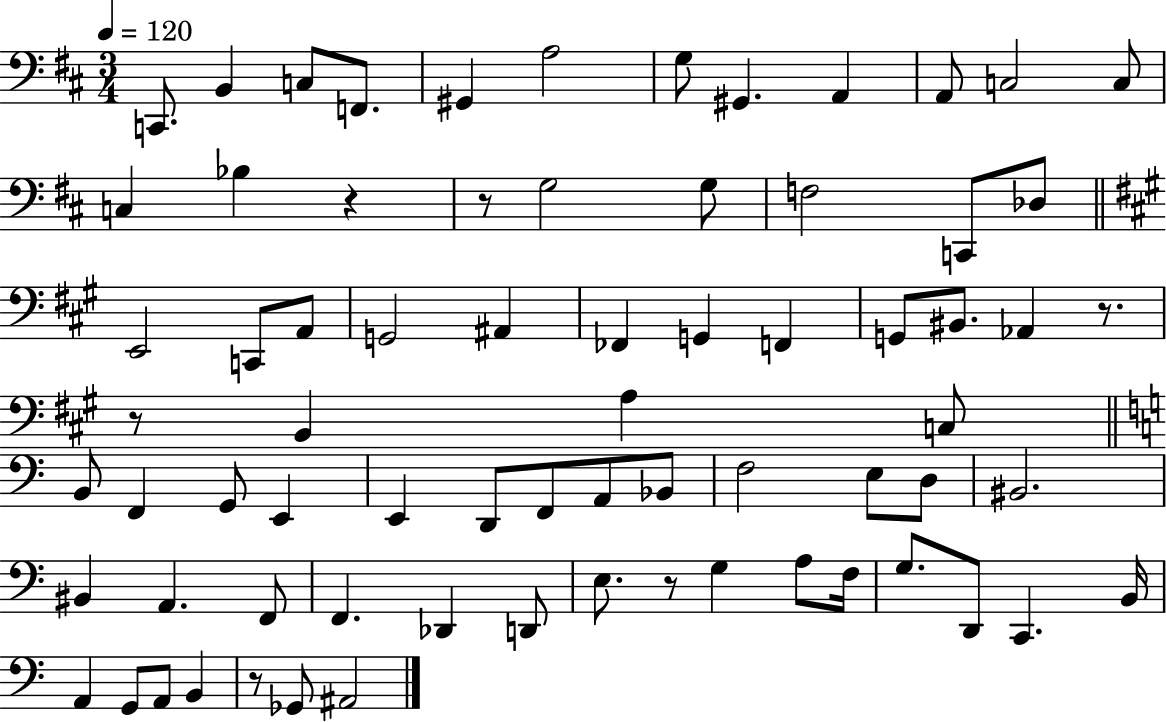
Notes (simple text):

C2/e. B2/q C3/e F2/e. G#2/q A3/h G3/e G#2/q. A2/q A2/e C3/h C3/e C3/q Bb3/q R/q R/e G3/h G3/e F3/h C2/e Db3/e E2/h C2/e A2/e G2/h A#2/q Fb2/q G2/q F2/q G2/e B#2/e. Ab2/q R/e. R/e B2/q A3/q C3/e B2/e F2/q G2/e E2/q E2/q D2/e F2/e A2/e Bb2/e F3/h E3/e D3/e B#2/h. B#2/q A2/q. F2/e F2/q. Db2/q D2/e E3/e. R/e G3/q A3/e F3/s G3/e. D2/e C2/q. B2/s A2/q G2/e A2/e B2/q R/e Gb2/e A#2/h